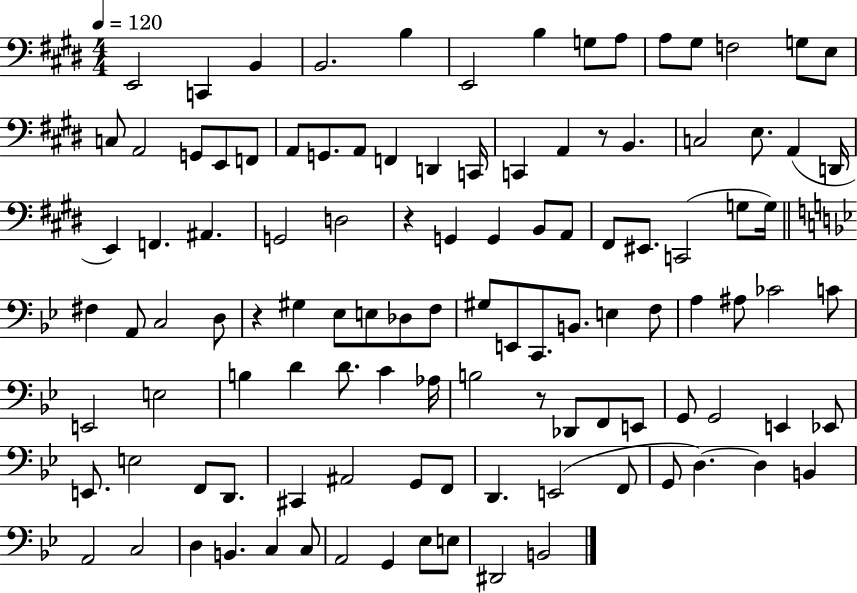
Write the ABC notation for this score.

X:1
T:
M:4/4
L:1/8
Q:1/4=120
K:E clef=bass
E,,4 =C,,2 B,,2 | B,,6 B,2 | E,,4 B,2 =G, A, | A, G, =F,4 =G, E, |
=C, A,,4 =G,, E,, =F,, | A,, =G,,3/2 A,, =F,,2 =D,,2 =C,,/2 | =C,,2 A,,2 z B,,3 | =C,4 E,3/2 (A,,2 =D,,/2 |
E,,2) =F,,3 ^A,,3 | =G,,4 =D,4 | z2 =G,,2 =G,,2 B,, A,, | F,, ^E,,3/2 (=C,,4 =G, =G,/2) ||
K:Bb clef=bass
^F,2 A,, C,4 D, | z2 ^G,2 E, =E, _D, F, | ^G, =E,, C,,3/2 =B,,3/2 =E,2 F, | A,2 ^A, _C4 =C |
=E,,4 =E,4 | =B,2 D2 D3/2 C2 _A,/2 | =B,4 z _D,, F,, =E,, | G,, G,,4 =E,,2 _E,, |
=E,,3/2 =E,4 F,, D,,3/2 | ^C,,2 ^A,,4 G,, F,, | D,,3 (=E,,4 F,, | G,, D,3-) D,2 =B,,2 |
A,,4 C,4 | D,2 =B,,3 C,2 C, | A,,4 G,,2 E, =E, | ^D,,4 =B,,4 |]